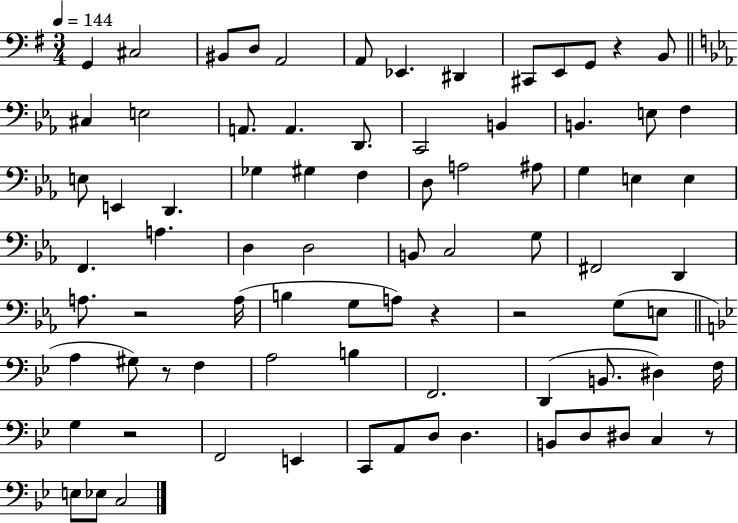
{
  \clef bass
  \numericTimeSignature
  \time 3/4
  \key g \major
  \tempo 4 = 144
  g,4 cis2 | bis,8 d8 a,2 | a,8 ees,4. dis,4 | cis,8 e,8 g,8 r4 b,8 | \break \bar "||" \break \key c \minor cis4 e2 | a,8. a,4. d,8. | c,2 b,4 | b,4. e8 f4 | \break e8 e,4 d,4. | ges4 gis4 f4 | d8 a2 ais8 | g4 e4 e4 | \break f,4. a4. | d4 d2 | b,8 c2 g8 | fis,2 d,4 | \break a8. r2 a16( | b4 g8 a8) r4 | r2 g8( e8 | \bar "||" \break \key g \minor a4 gis8) r8 f4 | a2 b4 | f,2. | d,4( b,8. dis4) f16 | \break g4 r2 | f,2 e,4 | c,8 a,8 d8 d4. | b,8 d8 dis8 c4 r8 | \break e8 ees8 c2 | \bar "|."
}